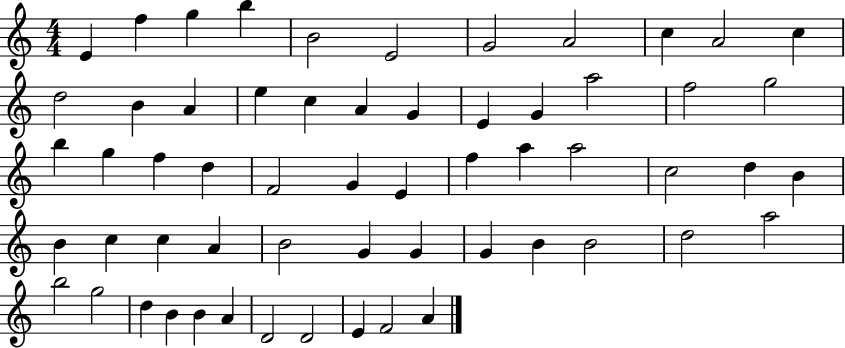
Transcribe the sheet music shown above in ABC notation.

X:1
T:
M:4/4
L:1/8
K:C
E2 f2 g2 b2 | B4 E4 | G4 A4 | c2 A4 c2 |
d4 B2 A2 | e2 c2 A2 G2 | E2 G2 a4 | f4 g4 |
b2 g2 f2 d2 | F4 G2 E2 | f2 a2 a4 | c4 d2 B2 |
B2 c2 c2 A2 | B4 G2 G2 | G2 B2 B4 | d4 a4 |
b4 g4 | d2 B2 B2 A2 | D4 D4 | E2 F4 A2 |]